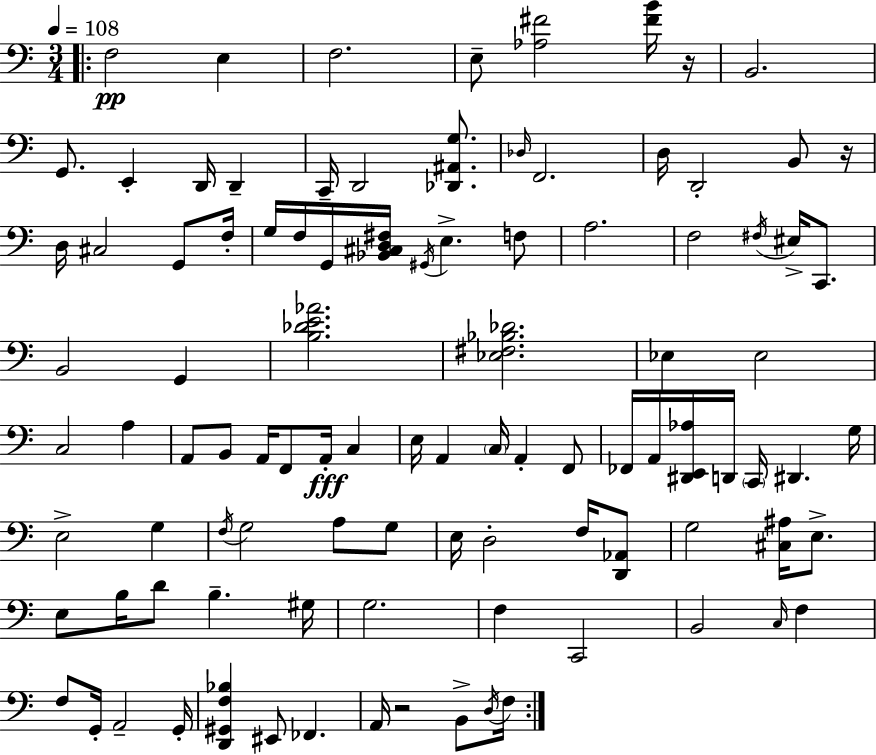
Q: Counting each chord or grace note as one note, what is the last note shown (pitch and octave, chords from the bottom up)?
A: F3